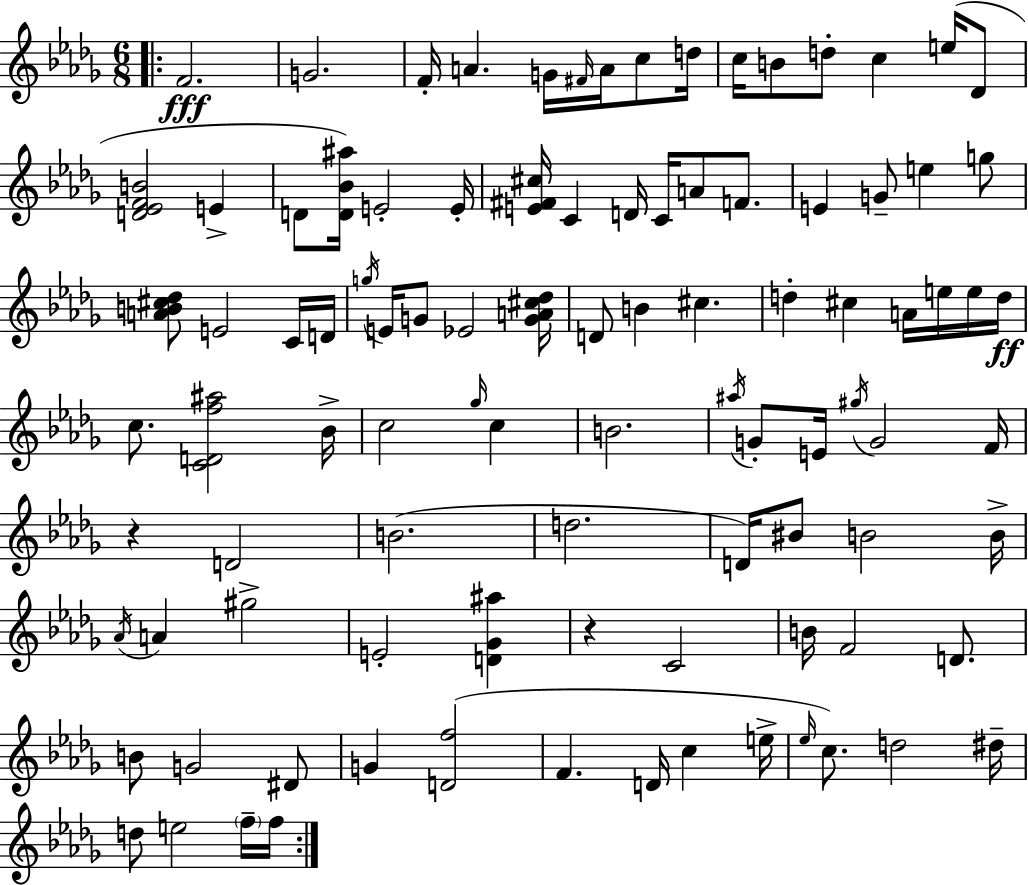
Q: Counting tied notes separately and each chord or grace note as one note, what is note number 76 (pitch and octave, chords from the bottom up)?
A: B4